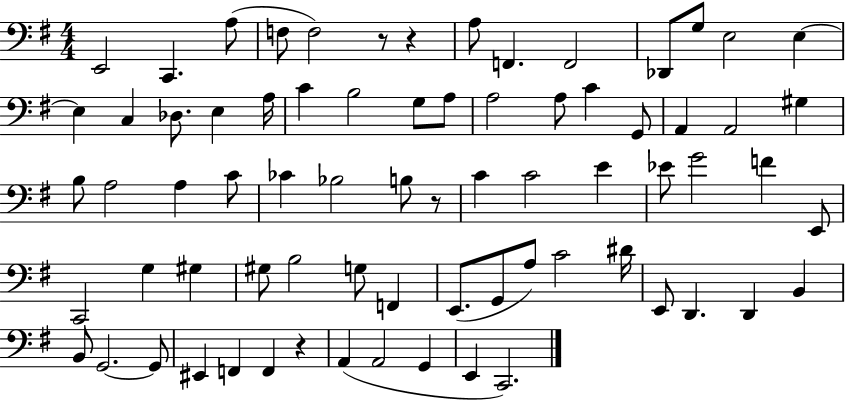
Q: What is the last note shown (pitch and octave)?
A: C2